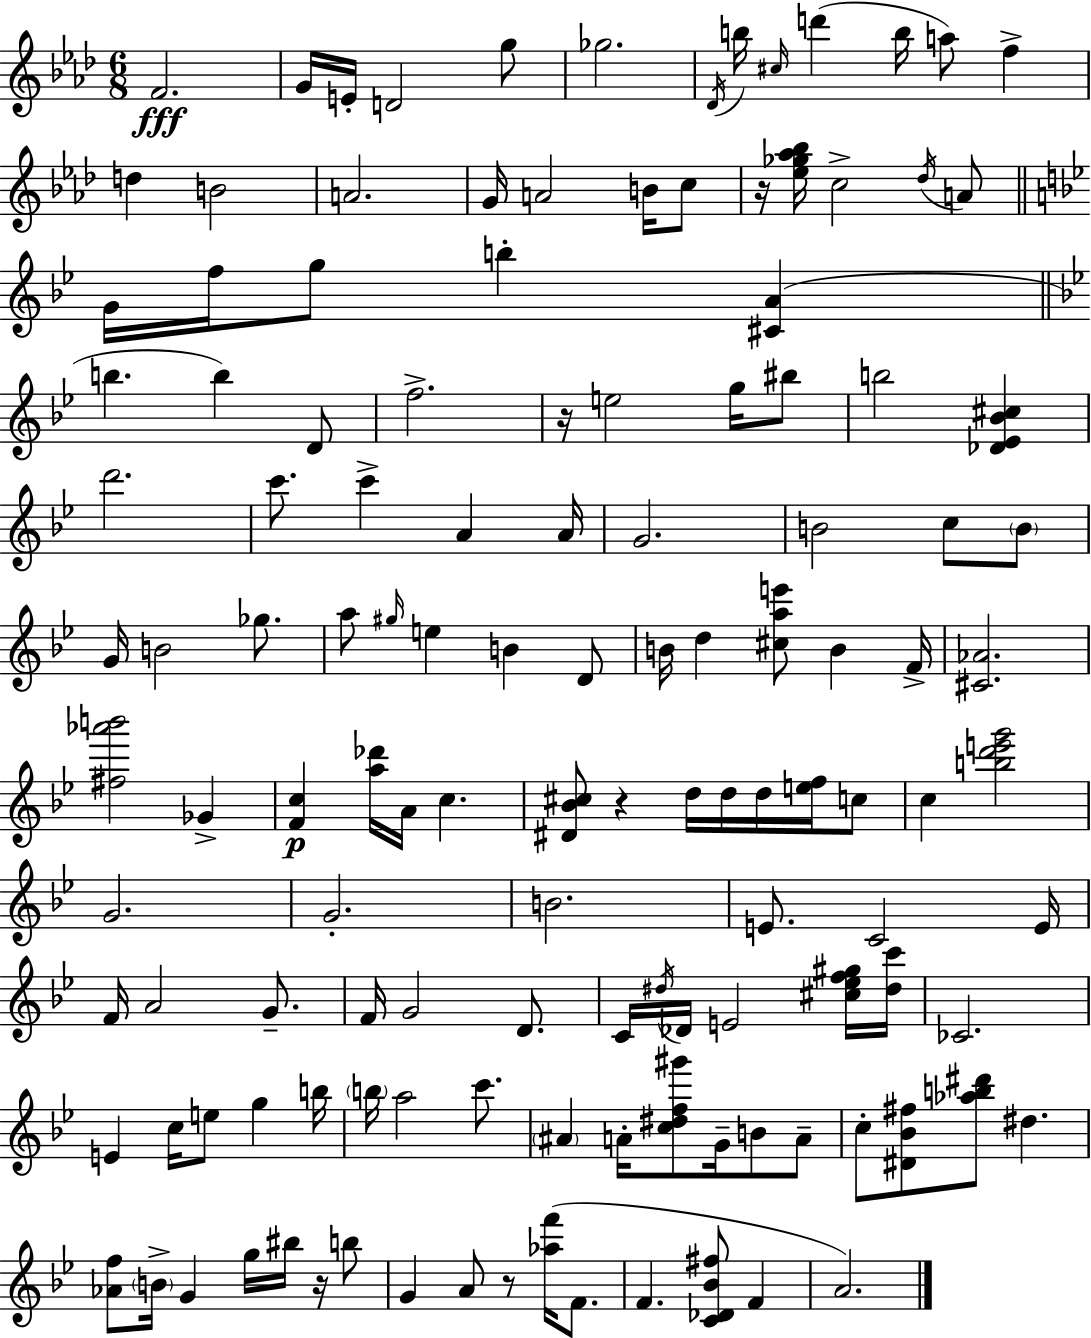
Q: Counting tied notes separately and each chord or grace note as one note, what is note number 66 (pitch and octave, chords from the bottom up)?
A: A4